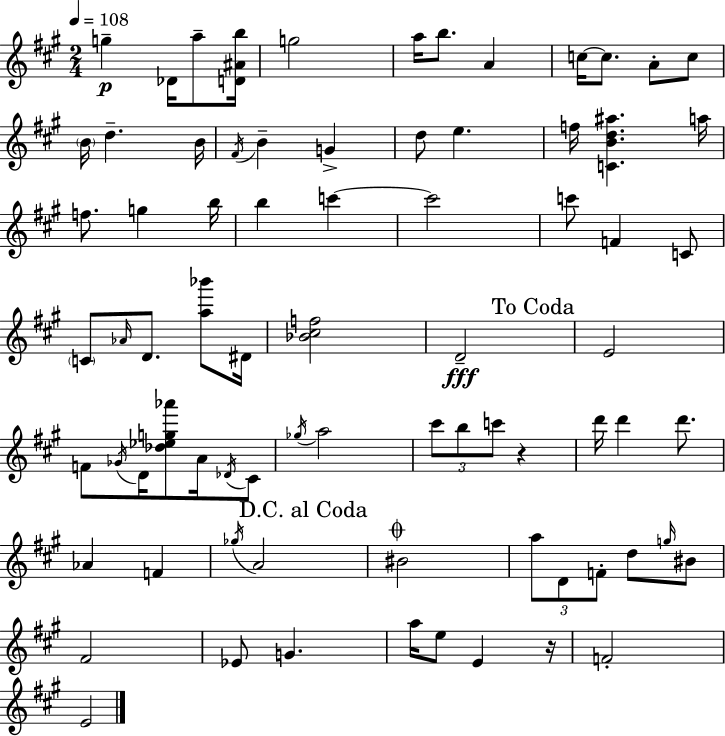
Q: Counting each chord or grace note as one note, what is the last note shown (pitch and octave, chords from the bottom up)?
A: E4